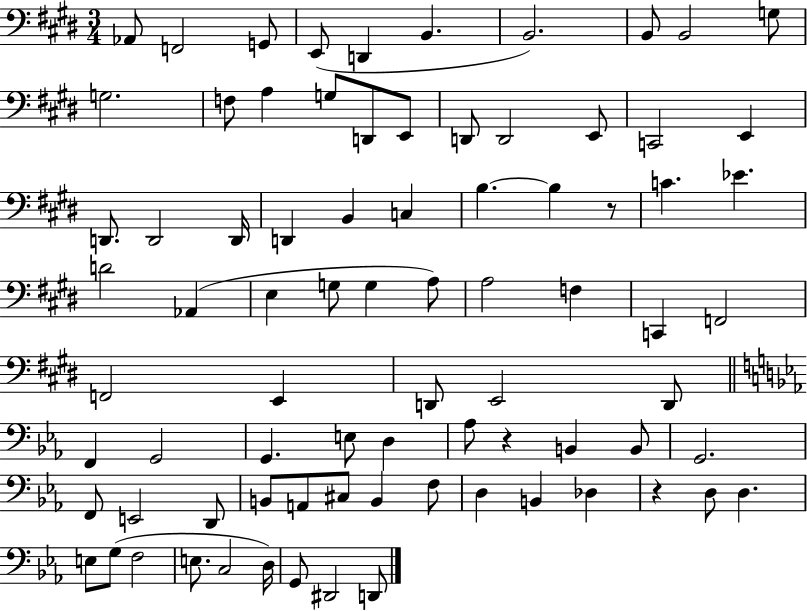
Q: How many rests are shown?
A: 3